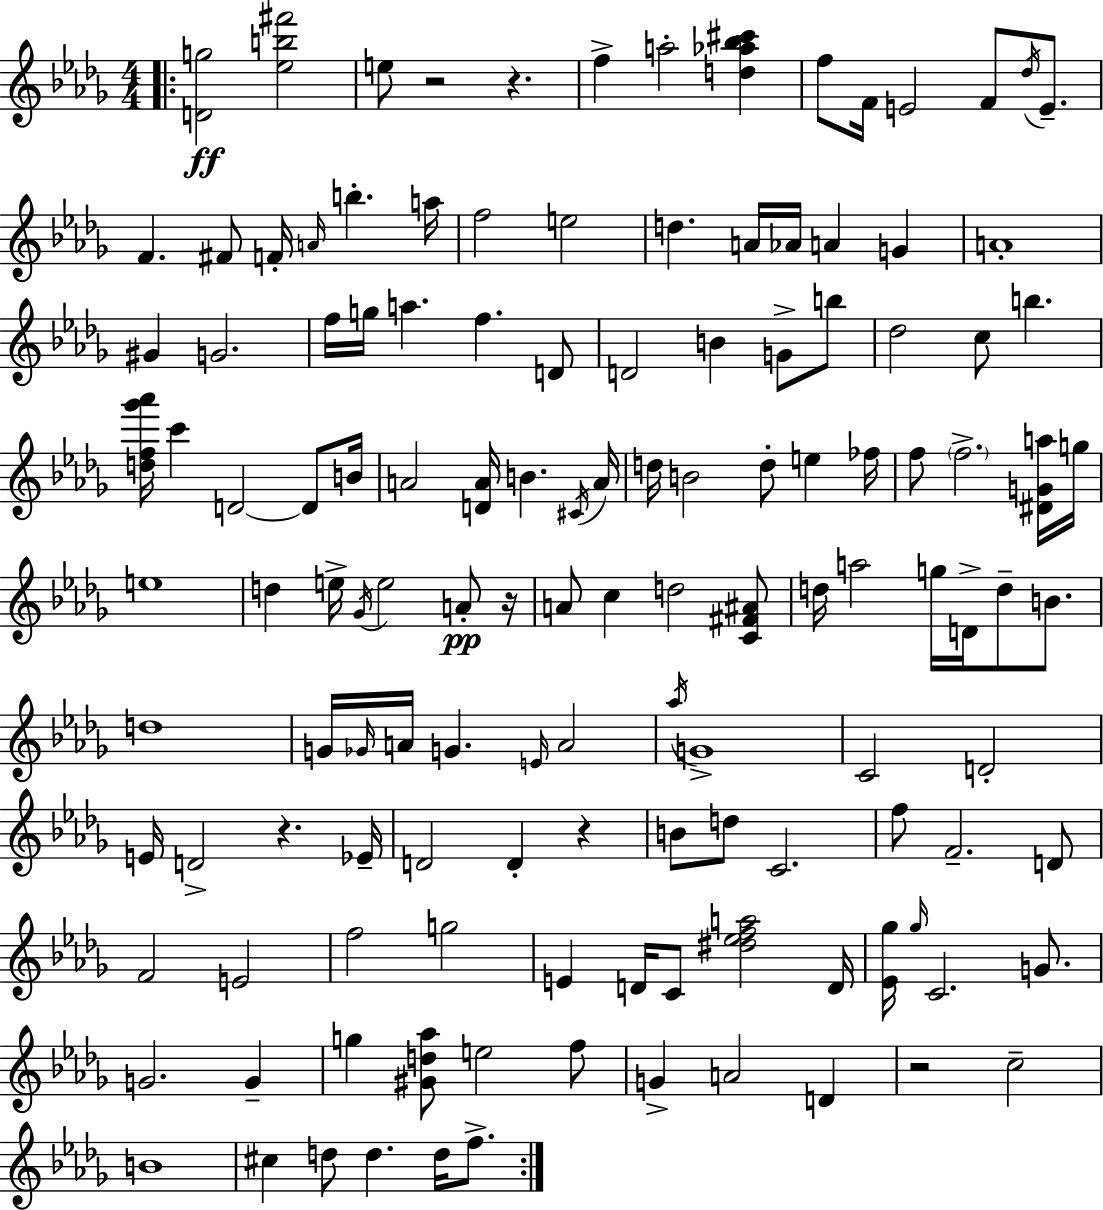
X:1
T:
M:4/4
L:1/8
K:Bbm
|: !ff![=D=g]4 [e=b^f']4 | =e z4 z3 | !accent!f2 .=a4 [=d_ab^c']2 | f F/2 =E4 F {/d/2} !tenuto!=E3/2 |
F3 ^F .=F/2 {=A/2} .=b3 =a/2 | f4 =e4 | =d3 =A/2 _A/2 =A2 =G2 | .=A8 |
^G2 =G6 | f/2 =g/2 =a3 f3 =D | =D4 =B2 !accent!=G =b | d4 c =b3 |
[=dfg'a']/2 c'2 =D4- =D =B/2 | =A4 [=D=A]/2 =B3 {/^C/2} =A/2 | =d/2 =B4 .=d =e2 _f/2 | f !accent!f6 [^D=G=a]/2 =g/2 |
=e8 | =d2 !accent!=e/2 {/G/2} =e4 !pp!.=A z/2 | =A c2 =d4 [C^F^A] | =d/2 =a4 =g/2 !accent!=D/2 !tenuto!=d =B3/2 |
=d8 | =G/2 {_G/2} =A/2 =G3 {=E/2} =A4 | {/a/2} !accent!=G8 | C4 .=D4 |
=E/2 !accent!=D4 z3 !tenuto!_E/2 | =D4 .=D2 z2 | =B =d C6 | f !tenuto!F6 =D |
F4 =E4 | f4 =g4 | =E2 =D/2 C [^d_ef=a]4 =D/2 | [Eg]/2 {g/2} C6 =G3/2 |
=G6 !tenuto!=G2 | =g2 [^G=da] =e4 f | !accent!=G2 =A4 =D2 | z4 !tenuto!c4 |
=B8 | ^c2 =d =d3 =d/2 !accent!f3/2 :|